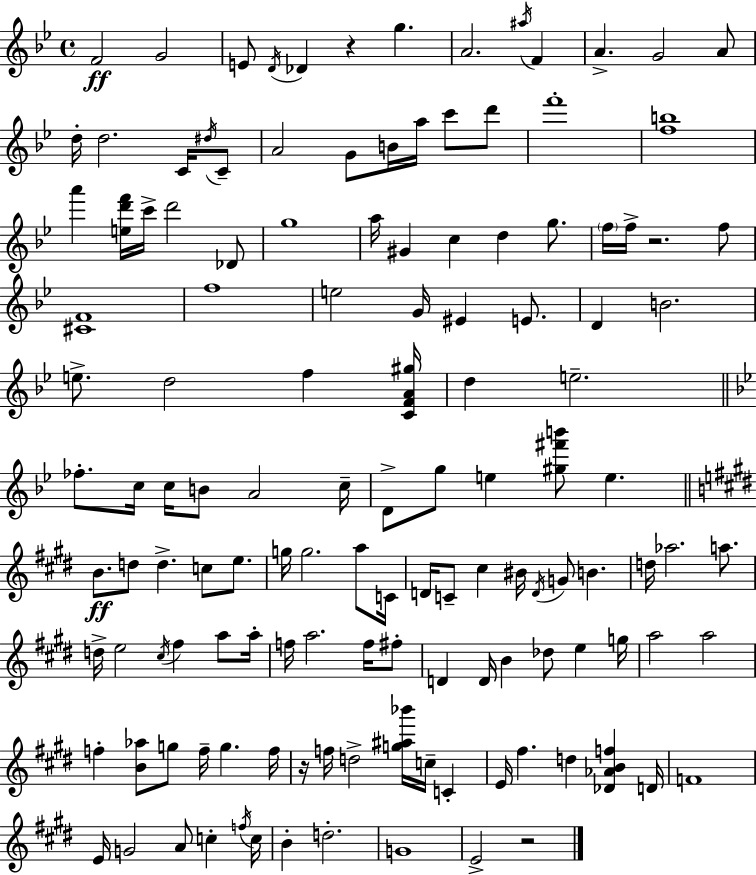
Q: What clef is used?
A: treble